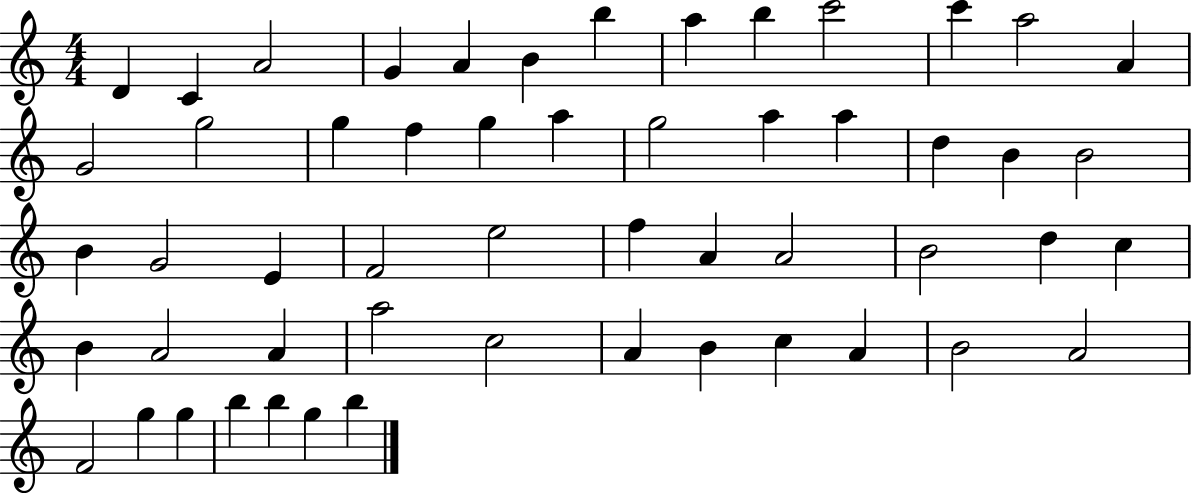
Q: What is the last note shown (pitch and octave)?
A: B5